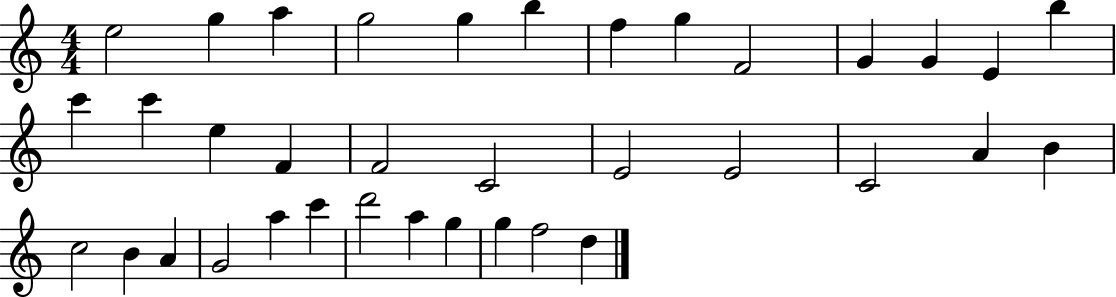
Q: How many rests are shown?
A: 0